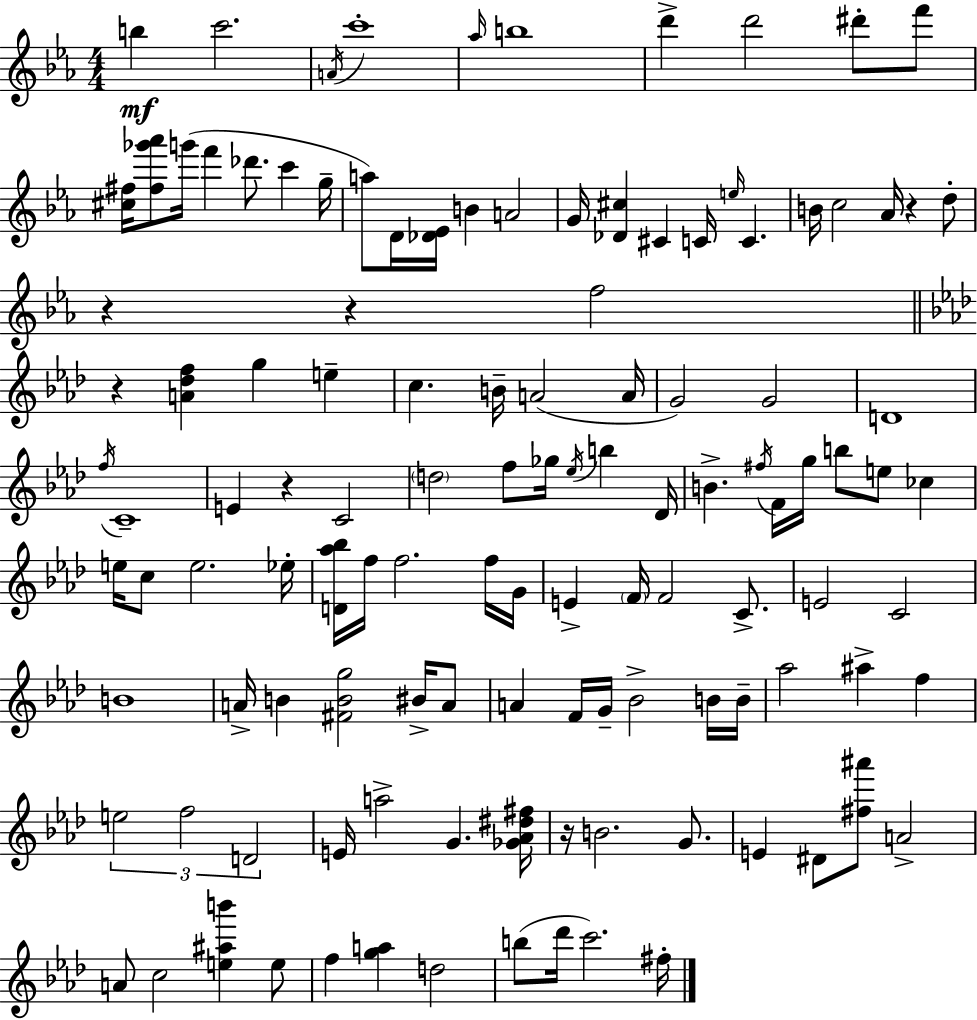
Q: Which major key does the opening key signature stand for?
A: Eb major